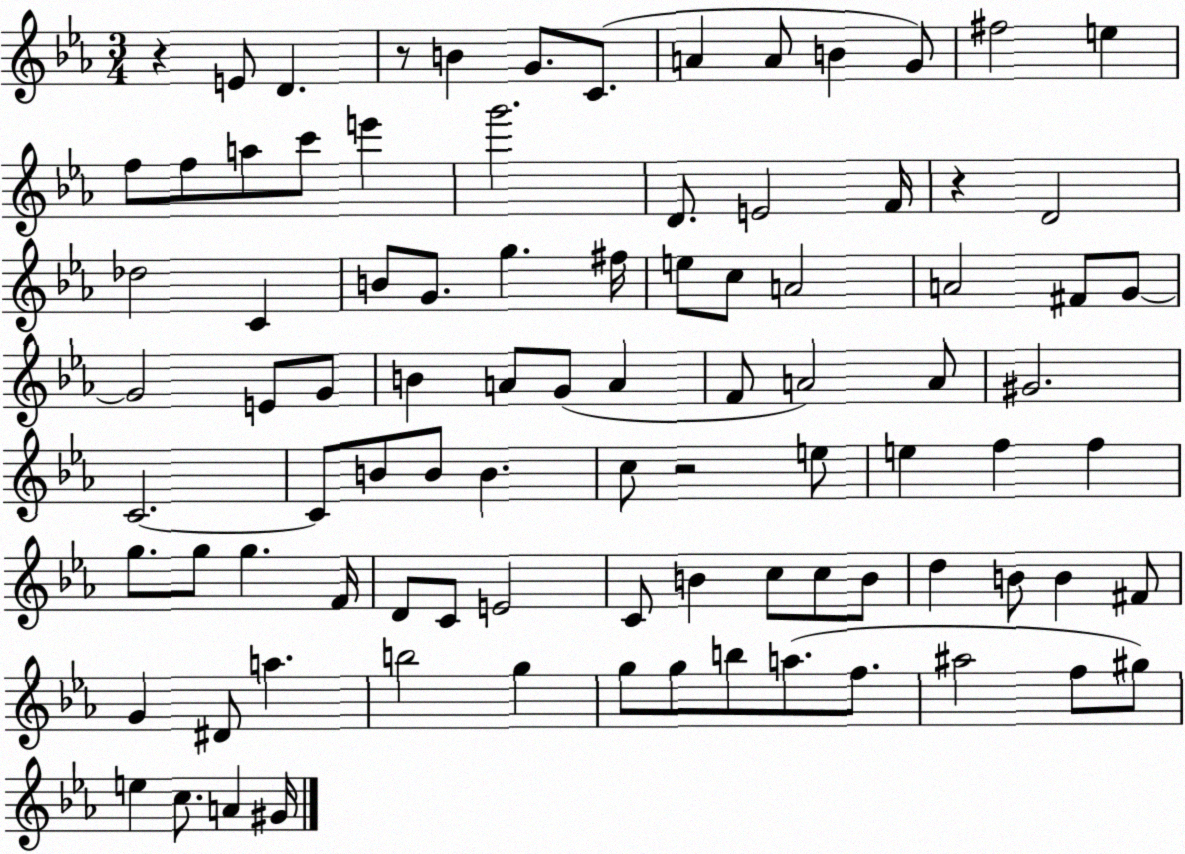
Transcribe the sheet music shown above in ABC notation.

X:1
T:
M:3/4
L:1/8
K:Eb
z2 =E D3 | z =B2 G3/2 (C3/2 | =A2 =A =B2 G) | ^f4 =e2 |
f f =a c' =e'2 | g'6 | D3/2 =E4 F/2 | z2 D4 |
_d4 C2 | =B G3/2 g3 ^f/2 | =e c =A4 | =A4 ^F G- |
G4 =E G | =B2 =A (G =A2 | F =A4) =A | ^G6 |
C6- | C =B =B =B3 | c z4 =e | =e2 f2 f2 |
g3/2 g g3 F/2 | D C =E4 | C =B2 c c =B | d2 =B =B2 ^F |
G2 ^D =a3 | =b4 g2 | g g =b (=a3/2 f3/2 | ^a4 f ^g) |
=e2 c3/2 =A2 ^G/2 |]